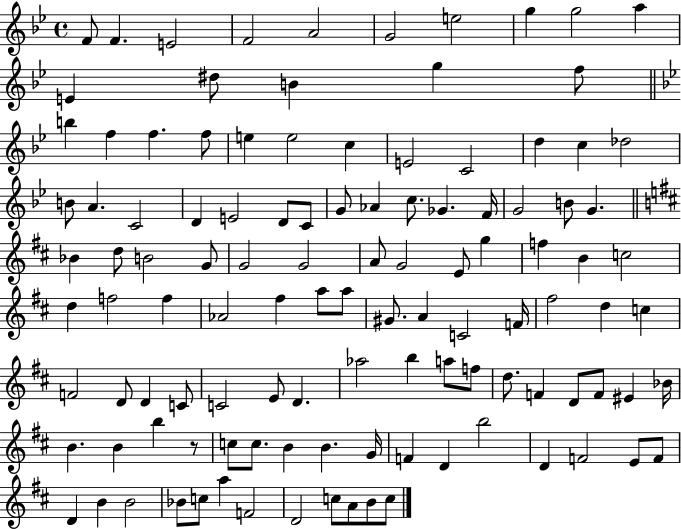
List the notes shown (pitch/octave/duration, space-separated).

F4/e F4/q. E4/h F4/h A4/h G4/h E5/h G5/q G5/h A5/q E4/q D#5/e B4/q G5/q F5/e B5/q F5/q F5/q. F5/e E5/q E5/h C5/q E4/h C4/h D5/q C5/q Db5/h B4/e A4/q. C4/h D4/q E4/h D4/e C4/e G4/e Ab4/q C5/e. Gb4/q. F4/s G4/h B4/e G4/q. Bb4/q D5/e B4/h G4/e G4/h G4/h A4/e G4/h E4/e G5/q F5/q B4/q C5/h D5/q F5/h F5/q Ab4/h F#5/q A5/e A5/e G#4/e. A4/q C4/h F4/s F#5/h D5/q C5/q F4/h D4/e D4/q C4/e C4/h E4/e D4/q. Ab5/h B5/q A5/e F5/e D5/e. F4/q D4/e F4/e E#4/q Bb4/s B4/q. B4/q B5/q R/e C5/e C5/e. B4/q B4/q. G4/s F4/q D4/q B5/h D4/q F4/h E4/e F4/e D4/q B4/q B4/h Bb4/e C5/e A5/q F4/h D4/h C5/e A4/e B4/e C5/e